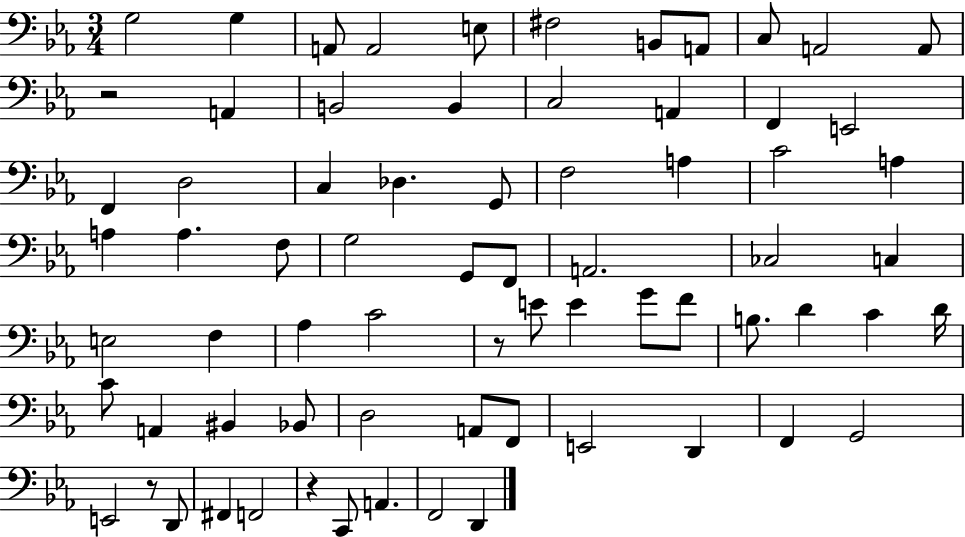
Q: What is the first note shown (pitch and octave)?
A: G3